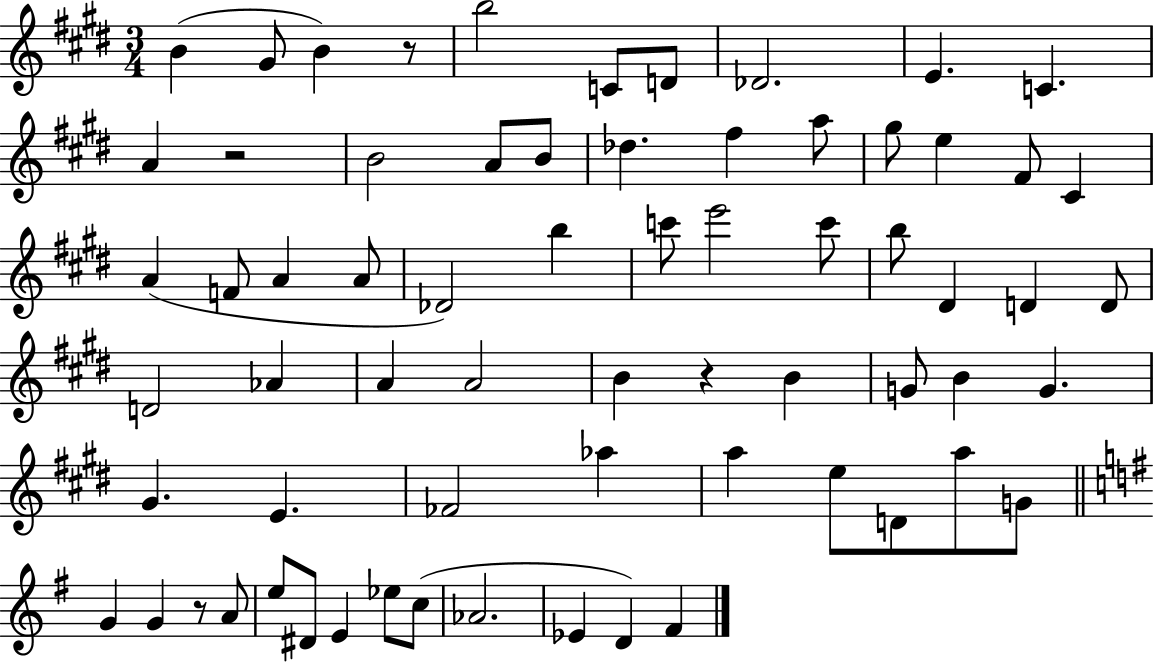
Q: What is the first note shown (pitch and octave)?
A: B4